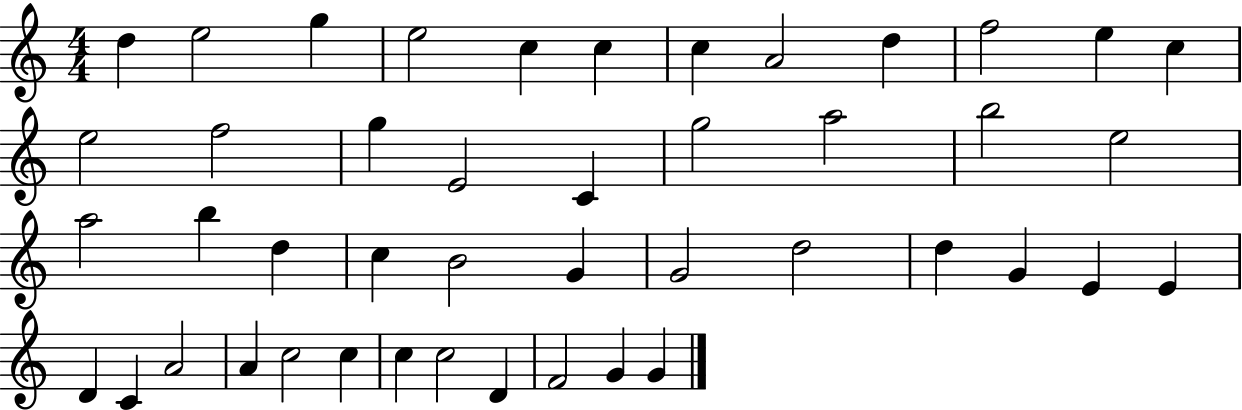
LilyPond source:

{
  \clef treble
  \numericTimeSignature
  \time 4/4
  \key c \major
  d''4 e''2 g''4 | e''2 c''4 c''4 | c''4 a'2 d''4 | f''2 e''4 c''4 | \break e''2 f''2 | g''4 e'2 c'4 | g''2 a''2 | b''2 e''2 | \break a''2 b''4 d''4 | c''4 b'2 g'4 | g'2 d''2 | d''4 g'4 e'4 e'4 | \break d'4 c'4 a'2 | a'4 c''2 c''4 | c''4 c''2 d'4 | f'2 g'4 g'4 | \break \bar "|."
}